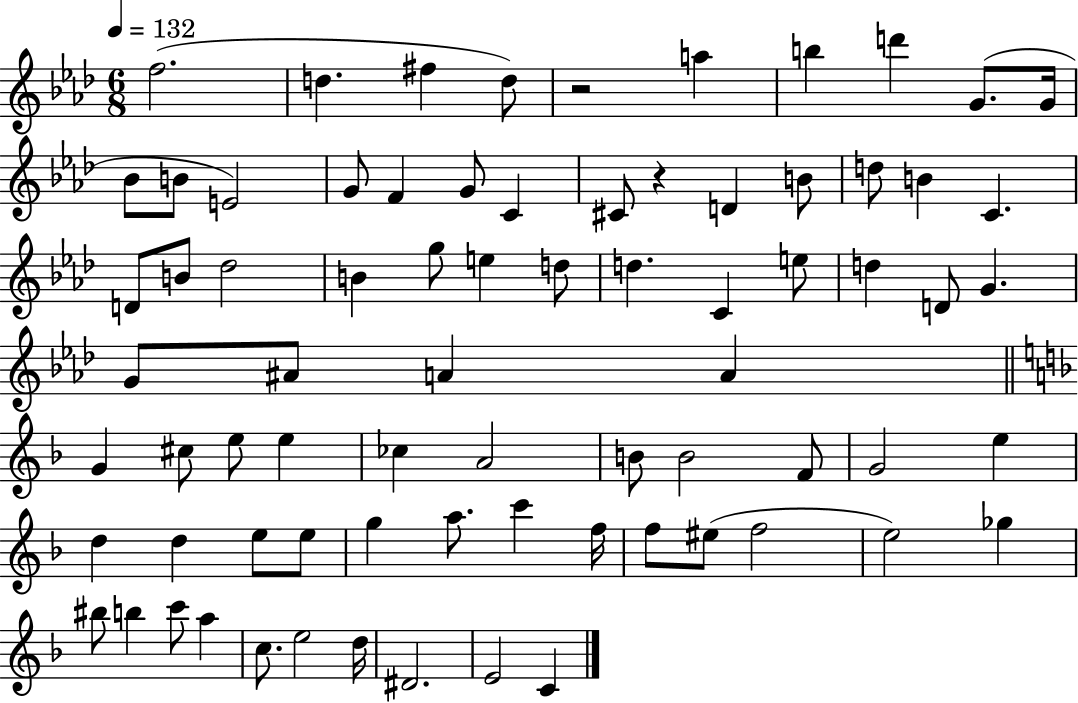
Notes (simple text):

F5/h. D5/q. F#5/q D5/e R/h A5/q B5/q D6/q G4/e. G4/s Bb4/e B4/e E4/h G4/e F4/q G4/e C4/q C#4/e R/q D4/q B4/e D5/e B4/q C4/q. D4/e B4/e Db5/h B4/q G5/e E5/q D5/e D5/q. C4/q E5/e D5/q D4/e G4/q. G4/e A#4/e A4/q A4/q G4/q C#5/e E5/e E5/q Cb5/q A4/h B4/e B4/h F4/e G4/h E5/q D5/q D5/q E5/e E5/e G5/q A5/e. C6/q F5/s F5/e E#5/e F5/h E5/h Gb5/q B#5/e B5/q C6/e A5/q C5/e. E5/h D5/s D#4/h. E4/h C4/q